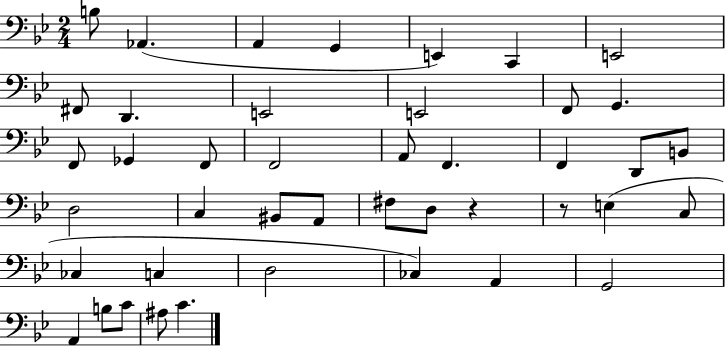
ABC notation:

X:1
T:
M:2/4
L:1/8
K:Bb clef=bass
=B, (_A,,3 | A,,2 G,,2 | =E,,2) C,,2 | =E,,4 |
^F,, D,,3 | =E,,4 | =E,,4 | F,, G,,3 |
F,, _G,,2 F,, | F,,4 | A,, F,,3 | F,,2 D,, =B,, |
D,4 | C,2 ^B,, A,, | ^F, D, z2 | z (=E,2 C, |
_C,2 =C,2 | D,4 | _C,2) A,,2 | G,,4 |
A,,2 =B, C | ^A, C3 |]